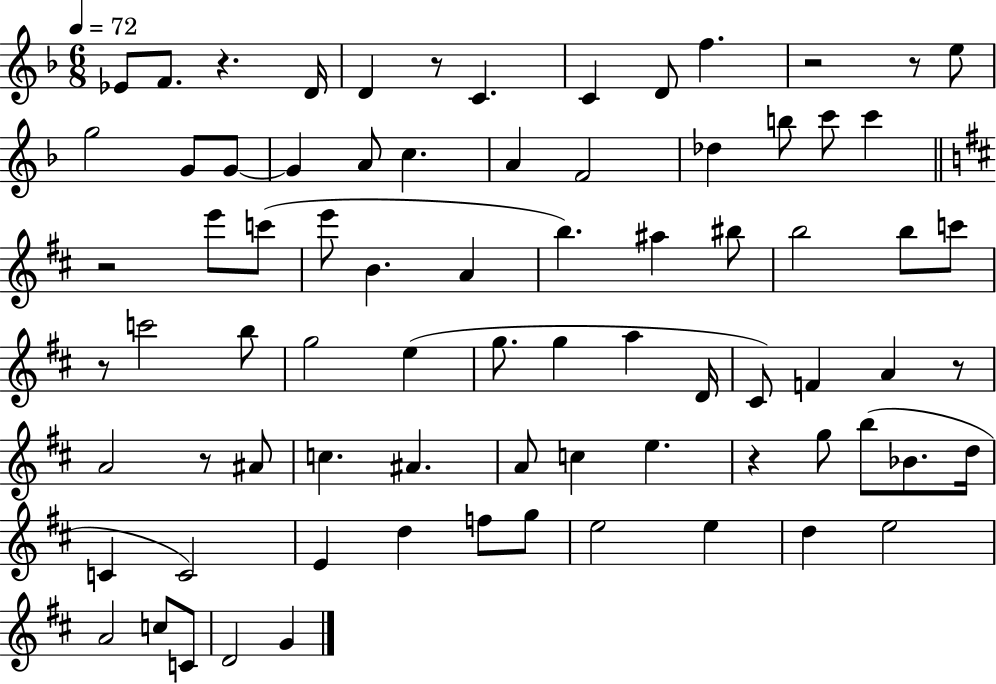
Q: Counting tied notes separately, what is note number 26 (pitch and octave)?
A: A4